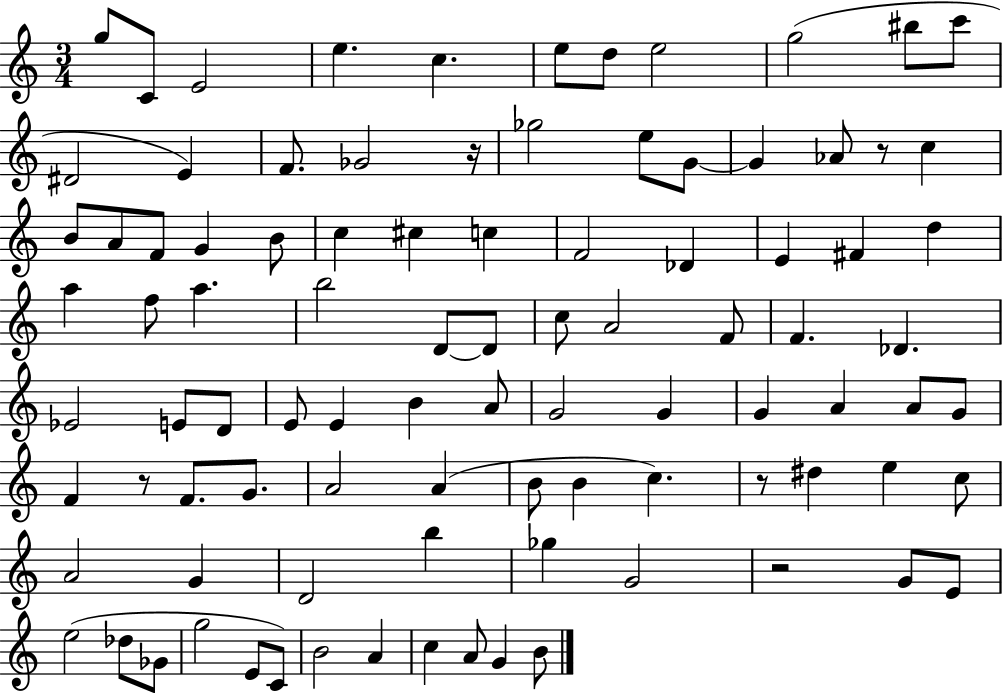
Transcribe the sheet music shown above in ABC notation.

X:1
T:
M:3/4
L:1/8
K:C
g C E4 | e3 c3 | e d e4 | (g4 ^b c' |
^D4 E2) | F3/2 _G4 z/2 | _g4 e =G- | G2 _A z c2 |
B A F G2 B | c2 ^c2 =c2 | F4 _D2 | E2 ^F2 d2 |
a2 f a3 | b4 D- D | c A4 F | F3 _D3 |
_E4 =E D | E E2 B2 A | G4 G2 | G2 A2 A G |
F2 z F3/2 G3/2 | A4 (A2 | B B2 c3) | z ^d2 e2 c |
A4 G2 | D4 b2 | _g2 =G4 | z4 G E |
(e4 _d _G | g4 E C) | B4 A2 | c2 A G2 B |]